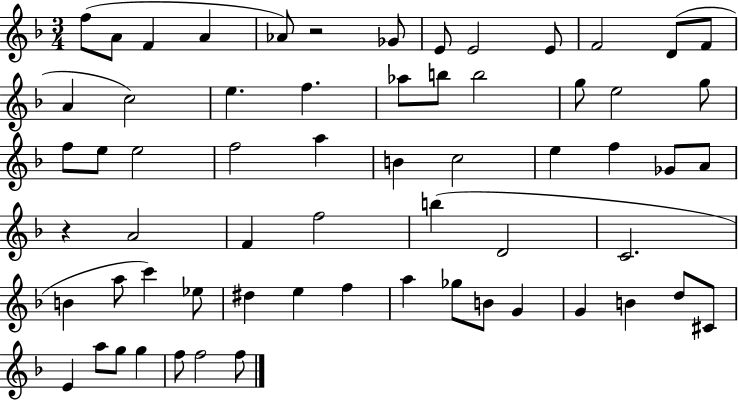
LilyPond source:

{
  \clef treble
  \numericTimeSignature
  \time 3/4
  \key f \major
  f''8( a'8 f'4 a'4 | aes'8) r2 ges'8 | e'8 e'2 e'8 | f'2 d'8( f'8 | \break a'4 c''2) | e''4. f''4. | aes''8 b''8 b''2 | g''8 e''2 g''8 | \break f''8 e''8 e''2 | f''2 a''4 | b'4 c''2 | e''4 f''4 ges'8 a'8 | \break r4 a'2 | f'4 f''2 | b''4( d'2 | c'2. | \break b'4 a''8 c'''4) ees''8 | dis''4 e''4 f''4 | a''4 ges''8 b'8 g'4 | g'4 b'4 d''8 cis'8 | \break e'4 a''8 g''8 g''4 | f''8 f''2 f''8 | \bar "|."
}